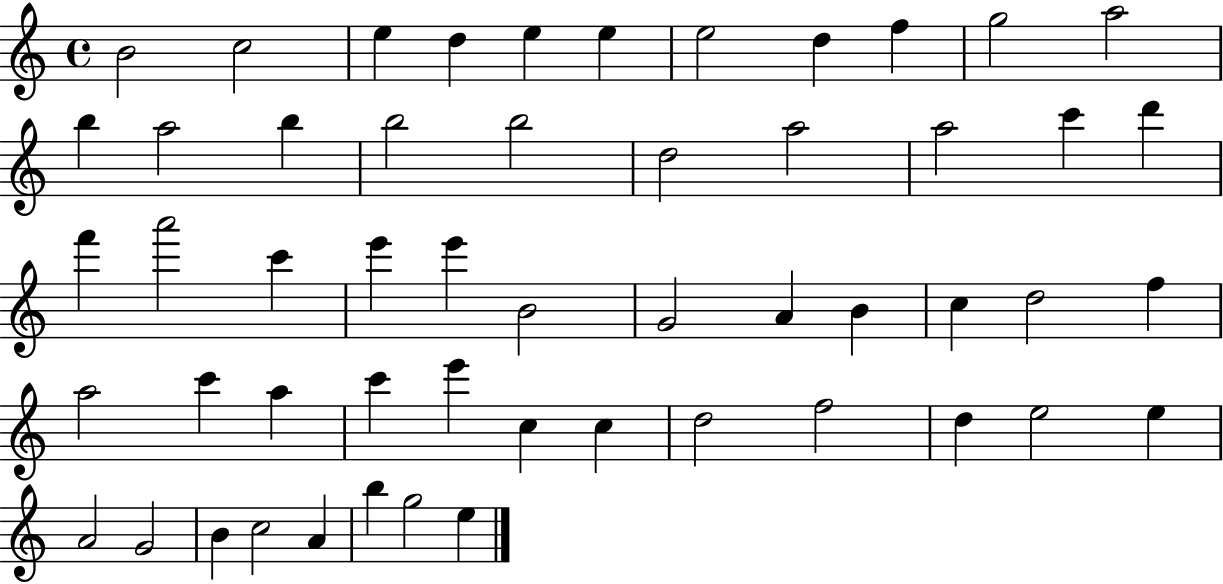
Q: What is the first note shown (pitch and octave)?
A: B4